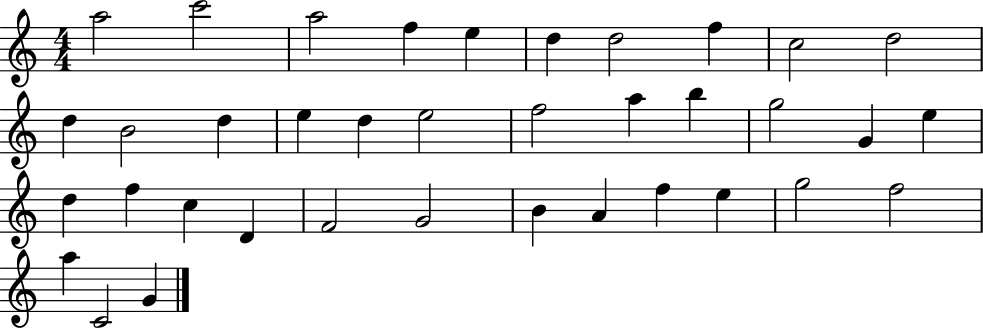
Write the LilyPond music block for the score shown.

{
  \clef treble
  \numericTimeSignature
  \time 4/4
  \key c \major
  a''2 c'''2 | a''2 f''4 e''4 | d''4 d''2 f''4 | c''2 d''2 | \break d''4 b'2 d''4 | e''4 d''4 e''2 | f''2 a''4 b''4 | g''2 g'4 e''4 | \break d''4 f''4 c''4 d'4 | f'2 g'2 | b'4 a'4 f''4 e''4 | g''2 f''2 | \break a''4 c'2 g'4 | \bar "|."
}